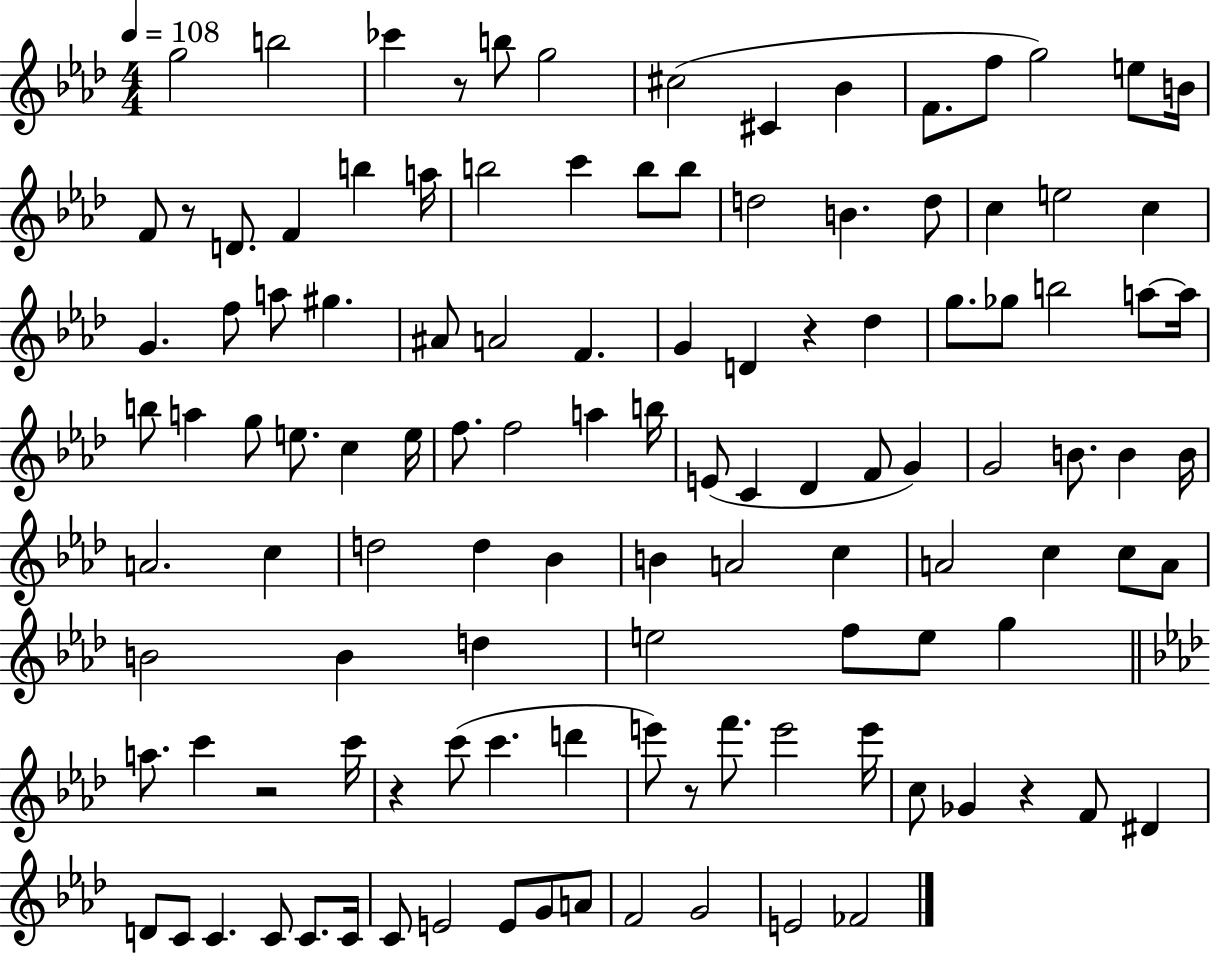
G5/h B5/h Cb6/q R/e B5/e G5/h C#5/h C#4/q Bb4/q F4/e. F5/e G5/h E5/e B4/s F4/e R/e D4/e. F4/q B5/q A5/s B5/h C6/q B5/e B5/e D5/h B4/q. D5/e C5/q E5/h C5/q G4/q. F5/e A5/e G#5/q. A#4/e A4/h F4/q. G4/q D4/q R/q Db5/q G5/e. Gb5/e B5/h A5/e A5/s B5/e A5/q G5/e E5/e. C5/q E5/s F5/e. F5/h A5/q B5/s E4/e C4/q Db4/q F4/e G4/q G4/h B4/e. B4/q B4/s A4/h. C5/q D5/h D5/q Bb4/q B4/q A4/h C5/q A4/h C5/q C5/e A4/e B4/h B4/q D5/q E5/h F5/e E5/e G5/q A5/e. C6/q R/h C6/s R/q C6/e C6/q. D6/q E6/e R/e F6/e. E6/h E6/s C5/e Gb4/q R/q F4/e D#4/q D4/e C4/e C4/q. C4/e C4/e. C4/s C4/e E4/h E4/e G4/e A4/e F4/h G4/h E4/h Fb4/h